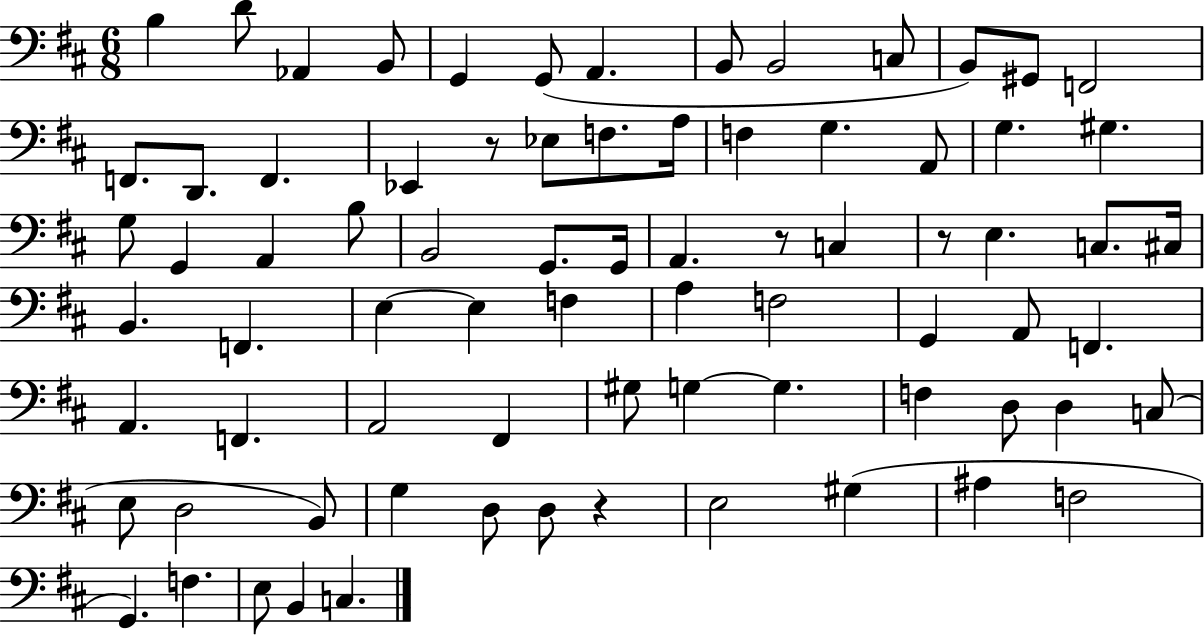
X:1
T:
M:6/8
L:1/8
K:D clef=bass
B,2 D _A,,2 B,, | G,,2 (G,, A,,3 | B,, B,,4 =C, | B,,) ^G,, =F,,4 |
=F,,3/2 D,,3/2 =F,,3 | _E,,2 z _E, =F,3/2 A,/2 | =F,2 G,3 A,, | G,3 ^G,3 |
G, G,,2 A,,2 B, | B,,4 G,,3/2 G,,/2 | A,,3 z =C,2 | z E,3 =C,3/2 ^C,/2 |
B,,3 =F,,3 | E,2- E,2 =F,2 | A,2 =F,4 | G,,2 A,, =F,,3 |
A,,3 =F,,3 | A,,4 F,,2 | ^G, =G,2- =G,3 | =F,2 D, D,2 (=C, |
E, D,4 B,,) | G,2 D, D, z2 | E,4 (^G,2 | ^A,2 =F,4 |
G,,3) =F,3 | E, B,,2 =C,3 |]